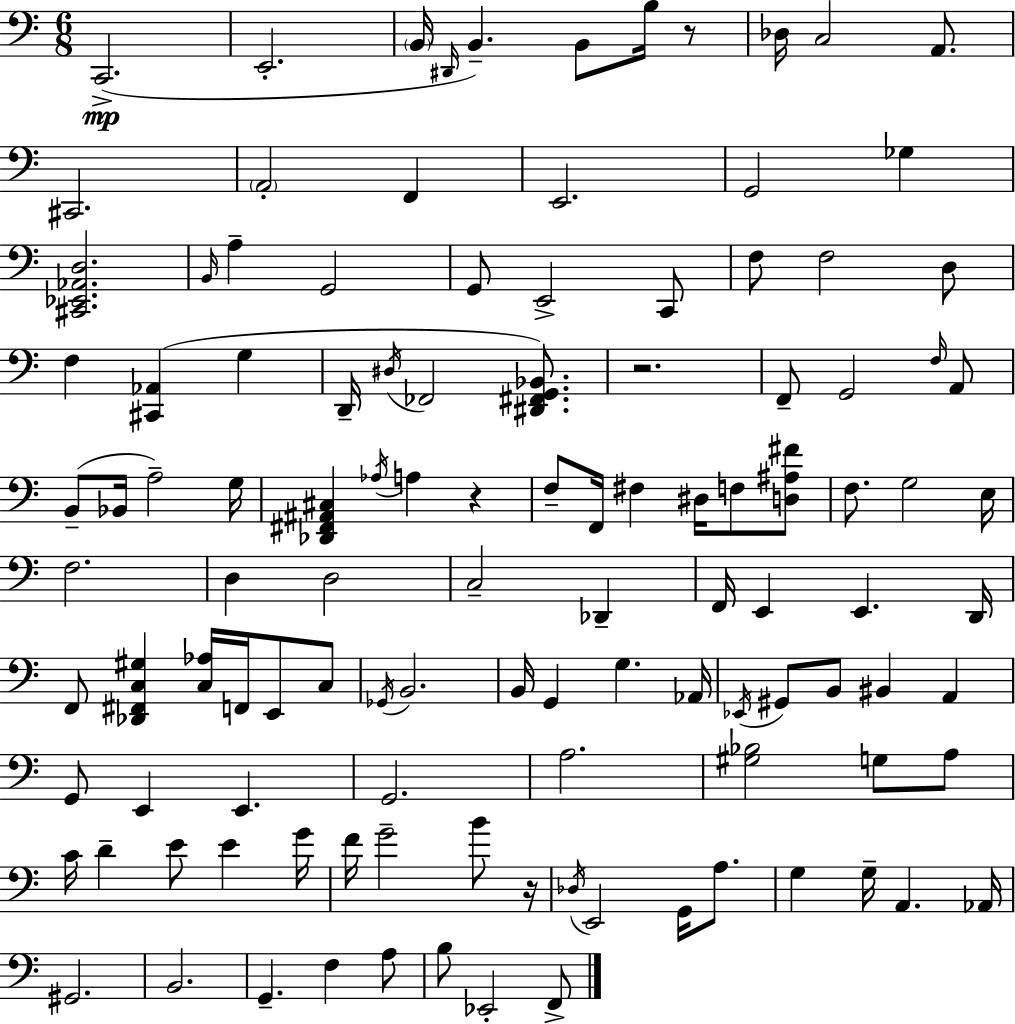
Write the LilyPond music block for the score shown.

{
  \clef bass
  \numericTimeSignature
  \time 6/8
  \key c \major
  c,2.->(\mp | e,2.-. | \parenthesize b,16 \grace { dis,16 }) b,4.-- b,8 b16 r8 | des16 c2 a,8. | \break cis,2. | \parenthesize a,2-. f,4 | e,2. | g,2 ges4 | \break <cis, ees, aes, d>2. | \grace { b,16 } a4-- g,2 | g,8 e,2-> c,8 | f8 f2 d8 | \break f4 <cis, aes,>4( g4 | d,16-- \acciaccatura { dis16 } fes,2 <dis, fis, g, bes,>8.) | r2. | f,8-- g,2 \grace { f16 } a,8 | \break b,8--( bes,16 a2--) g16 | <des, fis, ais, cis>4 \acciaccatura { aes16 } a4 r4 | f8-- f,16 fis4 dis16 f8 <d ais fis'>8 | f8. g2 e16 | \break f2. | d4 d2 | c2-- des,4-- | f,16 e,4 e,4. d,16 | \break f,8 <des, fis, c gis>4 <c aes>16 f,16 e,8 c8 | \acciaccatura { ges,16 } b,2. | b,16 g,4 g4. aes,16 | \acciaccatura { ees,16 } gis,8 b,8 bis,4 a,4 | \break g,8 e,4 e,4. | g,2. | a2. | <gis bes>2 g8 a8 | \break c'16 d'4-- e'8 e'4 g'16 | f'16 g'2-- b'8 r16 | \acciaccatura { des16 } e,2 g,16 a8. | g4 g16-- a,4. aes,16 | \break gis,2. | b,2. | g,4.-- f4 a8 | b8 ees,2-. f,8-> | \break \bar "|."
}